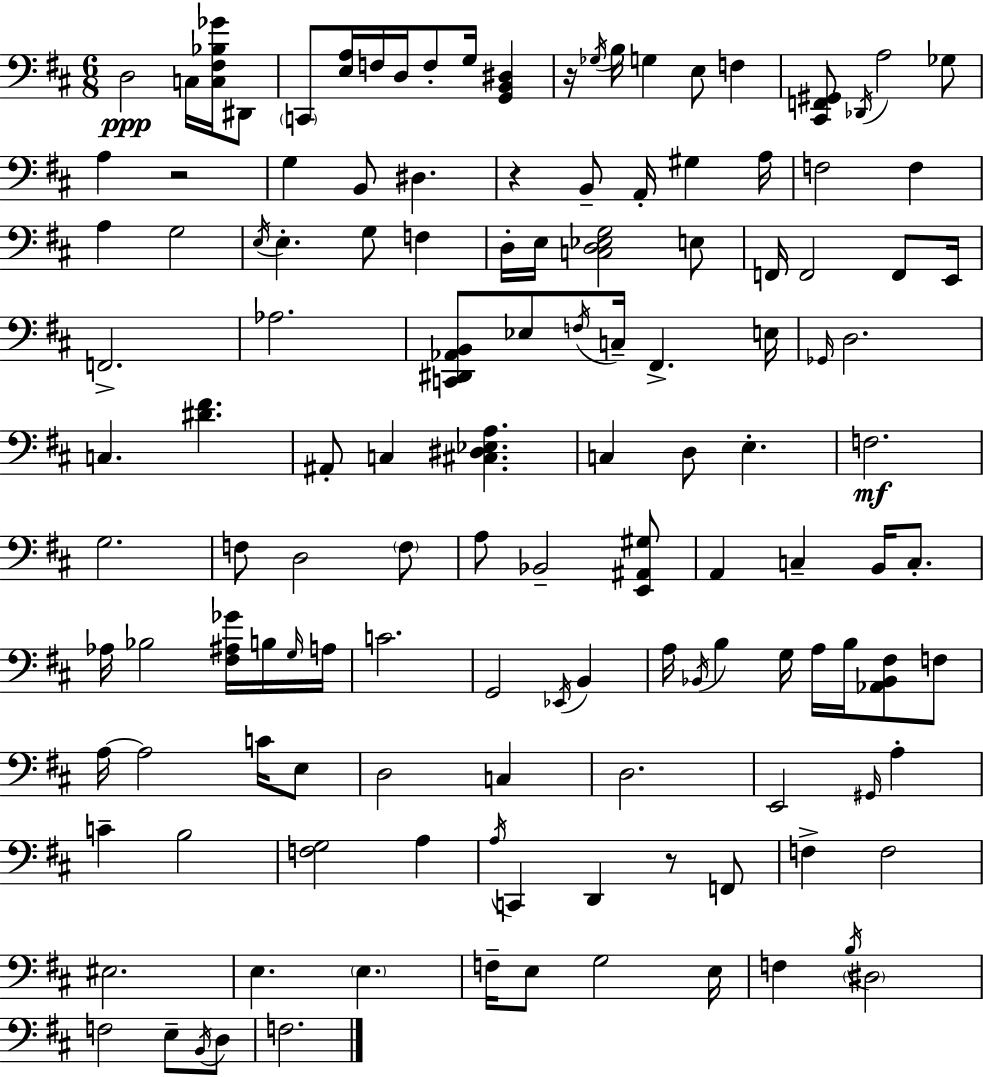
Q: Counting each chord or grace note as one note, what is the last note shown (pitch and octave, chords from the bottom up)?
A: F3